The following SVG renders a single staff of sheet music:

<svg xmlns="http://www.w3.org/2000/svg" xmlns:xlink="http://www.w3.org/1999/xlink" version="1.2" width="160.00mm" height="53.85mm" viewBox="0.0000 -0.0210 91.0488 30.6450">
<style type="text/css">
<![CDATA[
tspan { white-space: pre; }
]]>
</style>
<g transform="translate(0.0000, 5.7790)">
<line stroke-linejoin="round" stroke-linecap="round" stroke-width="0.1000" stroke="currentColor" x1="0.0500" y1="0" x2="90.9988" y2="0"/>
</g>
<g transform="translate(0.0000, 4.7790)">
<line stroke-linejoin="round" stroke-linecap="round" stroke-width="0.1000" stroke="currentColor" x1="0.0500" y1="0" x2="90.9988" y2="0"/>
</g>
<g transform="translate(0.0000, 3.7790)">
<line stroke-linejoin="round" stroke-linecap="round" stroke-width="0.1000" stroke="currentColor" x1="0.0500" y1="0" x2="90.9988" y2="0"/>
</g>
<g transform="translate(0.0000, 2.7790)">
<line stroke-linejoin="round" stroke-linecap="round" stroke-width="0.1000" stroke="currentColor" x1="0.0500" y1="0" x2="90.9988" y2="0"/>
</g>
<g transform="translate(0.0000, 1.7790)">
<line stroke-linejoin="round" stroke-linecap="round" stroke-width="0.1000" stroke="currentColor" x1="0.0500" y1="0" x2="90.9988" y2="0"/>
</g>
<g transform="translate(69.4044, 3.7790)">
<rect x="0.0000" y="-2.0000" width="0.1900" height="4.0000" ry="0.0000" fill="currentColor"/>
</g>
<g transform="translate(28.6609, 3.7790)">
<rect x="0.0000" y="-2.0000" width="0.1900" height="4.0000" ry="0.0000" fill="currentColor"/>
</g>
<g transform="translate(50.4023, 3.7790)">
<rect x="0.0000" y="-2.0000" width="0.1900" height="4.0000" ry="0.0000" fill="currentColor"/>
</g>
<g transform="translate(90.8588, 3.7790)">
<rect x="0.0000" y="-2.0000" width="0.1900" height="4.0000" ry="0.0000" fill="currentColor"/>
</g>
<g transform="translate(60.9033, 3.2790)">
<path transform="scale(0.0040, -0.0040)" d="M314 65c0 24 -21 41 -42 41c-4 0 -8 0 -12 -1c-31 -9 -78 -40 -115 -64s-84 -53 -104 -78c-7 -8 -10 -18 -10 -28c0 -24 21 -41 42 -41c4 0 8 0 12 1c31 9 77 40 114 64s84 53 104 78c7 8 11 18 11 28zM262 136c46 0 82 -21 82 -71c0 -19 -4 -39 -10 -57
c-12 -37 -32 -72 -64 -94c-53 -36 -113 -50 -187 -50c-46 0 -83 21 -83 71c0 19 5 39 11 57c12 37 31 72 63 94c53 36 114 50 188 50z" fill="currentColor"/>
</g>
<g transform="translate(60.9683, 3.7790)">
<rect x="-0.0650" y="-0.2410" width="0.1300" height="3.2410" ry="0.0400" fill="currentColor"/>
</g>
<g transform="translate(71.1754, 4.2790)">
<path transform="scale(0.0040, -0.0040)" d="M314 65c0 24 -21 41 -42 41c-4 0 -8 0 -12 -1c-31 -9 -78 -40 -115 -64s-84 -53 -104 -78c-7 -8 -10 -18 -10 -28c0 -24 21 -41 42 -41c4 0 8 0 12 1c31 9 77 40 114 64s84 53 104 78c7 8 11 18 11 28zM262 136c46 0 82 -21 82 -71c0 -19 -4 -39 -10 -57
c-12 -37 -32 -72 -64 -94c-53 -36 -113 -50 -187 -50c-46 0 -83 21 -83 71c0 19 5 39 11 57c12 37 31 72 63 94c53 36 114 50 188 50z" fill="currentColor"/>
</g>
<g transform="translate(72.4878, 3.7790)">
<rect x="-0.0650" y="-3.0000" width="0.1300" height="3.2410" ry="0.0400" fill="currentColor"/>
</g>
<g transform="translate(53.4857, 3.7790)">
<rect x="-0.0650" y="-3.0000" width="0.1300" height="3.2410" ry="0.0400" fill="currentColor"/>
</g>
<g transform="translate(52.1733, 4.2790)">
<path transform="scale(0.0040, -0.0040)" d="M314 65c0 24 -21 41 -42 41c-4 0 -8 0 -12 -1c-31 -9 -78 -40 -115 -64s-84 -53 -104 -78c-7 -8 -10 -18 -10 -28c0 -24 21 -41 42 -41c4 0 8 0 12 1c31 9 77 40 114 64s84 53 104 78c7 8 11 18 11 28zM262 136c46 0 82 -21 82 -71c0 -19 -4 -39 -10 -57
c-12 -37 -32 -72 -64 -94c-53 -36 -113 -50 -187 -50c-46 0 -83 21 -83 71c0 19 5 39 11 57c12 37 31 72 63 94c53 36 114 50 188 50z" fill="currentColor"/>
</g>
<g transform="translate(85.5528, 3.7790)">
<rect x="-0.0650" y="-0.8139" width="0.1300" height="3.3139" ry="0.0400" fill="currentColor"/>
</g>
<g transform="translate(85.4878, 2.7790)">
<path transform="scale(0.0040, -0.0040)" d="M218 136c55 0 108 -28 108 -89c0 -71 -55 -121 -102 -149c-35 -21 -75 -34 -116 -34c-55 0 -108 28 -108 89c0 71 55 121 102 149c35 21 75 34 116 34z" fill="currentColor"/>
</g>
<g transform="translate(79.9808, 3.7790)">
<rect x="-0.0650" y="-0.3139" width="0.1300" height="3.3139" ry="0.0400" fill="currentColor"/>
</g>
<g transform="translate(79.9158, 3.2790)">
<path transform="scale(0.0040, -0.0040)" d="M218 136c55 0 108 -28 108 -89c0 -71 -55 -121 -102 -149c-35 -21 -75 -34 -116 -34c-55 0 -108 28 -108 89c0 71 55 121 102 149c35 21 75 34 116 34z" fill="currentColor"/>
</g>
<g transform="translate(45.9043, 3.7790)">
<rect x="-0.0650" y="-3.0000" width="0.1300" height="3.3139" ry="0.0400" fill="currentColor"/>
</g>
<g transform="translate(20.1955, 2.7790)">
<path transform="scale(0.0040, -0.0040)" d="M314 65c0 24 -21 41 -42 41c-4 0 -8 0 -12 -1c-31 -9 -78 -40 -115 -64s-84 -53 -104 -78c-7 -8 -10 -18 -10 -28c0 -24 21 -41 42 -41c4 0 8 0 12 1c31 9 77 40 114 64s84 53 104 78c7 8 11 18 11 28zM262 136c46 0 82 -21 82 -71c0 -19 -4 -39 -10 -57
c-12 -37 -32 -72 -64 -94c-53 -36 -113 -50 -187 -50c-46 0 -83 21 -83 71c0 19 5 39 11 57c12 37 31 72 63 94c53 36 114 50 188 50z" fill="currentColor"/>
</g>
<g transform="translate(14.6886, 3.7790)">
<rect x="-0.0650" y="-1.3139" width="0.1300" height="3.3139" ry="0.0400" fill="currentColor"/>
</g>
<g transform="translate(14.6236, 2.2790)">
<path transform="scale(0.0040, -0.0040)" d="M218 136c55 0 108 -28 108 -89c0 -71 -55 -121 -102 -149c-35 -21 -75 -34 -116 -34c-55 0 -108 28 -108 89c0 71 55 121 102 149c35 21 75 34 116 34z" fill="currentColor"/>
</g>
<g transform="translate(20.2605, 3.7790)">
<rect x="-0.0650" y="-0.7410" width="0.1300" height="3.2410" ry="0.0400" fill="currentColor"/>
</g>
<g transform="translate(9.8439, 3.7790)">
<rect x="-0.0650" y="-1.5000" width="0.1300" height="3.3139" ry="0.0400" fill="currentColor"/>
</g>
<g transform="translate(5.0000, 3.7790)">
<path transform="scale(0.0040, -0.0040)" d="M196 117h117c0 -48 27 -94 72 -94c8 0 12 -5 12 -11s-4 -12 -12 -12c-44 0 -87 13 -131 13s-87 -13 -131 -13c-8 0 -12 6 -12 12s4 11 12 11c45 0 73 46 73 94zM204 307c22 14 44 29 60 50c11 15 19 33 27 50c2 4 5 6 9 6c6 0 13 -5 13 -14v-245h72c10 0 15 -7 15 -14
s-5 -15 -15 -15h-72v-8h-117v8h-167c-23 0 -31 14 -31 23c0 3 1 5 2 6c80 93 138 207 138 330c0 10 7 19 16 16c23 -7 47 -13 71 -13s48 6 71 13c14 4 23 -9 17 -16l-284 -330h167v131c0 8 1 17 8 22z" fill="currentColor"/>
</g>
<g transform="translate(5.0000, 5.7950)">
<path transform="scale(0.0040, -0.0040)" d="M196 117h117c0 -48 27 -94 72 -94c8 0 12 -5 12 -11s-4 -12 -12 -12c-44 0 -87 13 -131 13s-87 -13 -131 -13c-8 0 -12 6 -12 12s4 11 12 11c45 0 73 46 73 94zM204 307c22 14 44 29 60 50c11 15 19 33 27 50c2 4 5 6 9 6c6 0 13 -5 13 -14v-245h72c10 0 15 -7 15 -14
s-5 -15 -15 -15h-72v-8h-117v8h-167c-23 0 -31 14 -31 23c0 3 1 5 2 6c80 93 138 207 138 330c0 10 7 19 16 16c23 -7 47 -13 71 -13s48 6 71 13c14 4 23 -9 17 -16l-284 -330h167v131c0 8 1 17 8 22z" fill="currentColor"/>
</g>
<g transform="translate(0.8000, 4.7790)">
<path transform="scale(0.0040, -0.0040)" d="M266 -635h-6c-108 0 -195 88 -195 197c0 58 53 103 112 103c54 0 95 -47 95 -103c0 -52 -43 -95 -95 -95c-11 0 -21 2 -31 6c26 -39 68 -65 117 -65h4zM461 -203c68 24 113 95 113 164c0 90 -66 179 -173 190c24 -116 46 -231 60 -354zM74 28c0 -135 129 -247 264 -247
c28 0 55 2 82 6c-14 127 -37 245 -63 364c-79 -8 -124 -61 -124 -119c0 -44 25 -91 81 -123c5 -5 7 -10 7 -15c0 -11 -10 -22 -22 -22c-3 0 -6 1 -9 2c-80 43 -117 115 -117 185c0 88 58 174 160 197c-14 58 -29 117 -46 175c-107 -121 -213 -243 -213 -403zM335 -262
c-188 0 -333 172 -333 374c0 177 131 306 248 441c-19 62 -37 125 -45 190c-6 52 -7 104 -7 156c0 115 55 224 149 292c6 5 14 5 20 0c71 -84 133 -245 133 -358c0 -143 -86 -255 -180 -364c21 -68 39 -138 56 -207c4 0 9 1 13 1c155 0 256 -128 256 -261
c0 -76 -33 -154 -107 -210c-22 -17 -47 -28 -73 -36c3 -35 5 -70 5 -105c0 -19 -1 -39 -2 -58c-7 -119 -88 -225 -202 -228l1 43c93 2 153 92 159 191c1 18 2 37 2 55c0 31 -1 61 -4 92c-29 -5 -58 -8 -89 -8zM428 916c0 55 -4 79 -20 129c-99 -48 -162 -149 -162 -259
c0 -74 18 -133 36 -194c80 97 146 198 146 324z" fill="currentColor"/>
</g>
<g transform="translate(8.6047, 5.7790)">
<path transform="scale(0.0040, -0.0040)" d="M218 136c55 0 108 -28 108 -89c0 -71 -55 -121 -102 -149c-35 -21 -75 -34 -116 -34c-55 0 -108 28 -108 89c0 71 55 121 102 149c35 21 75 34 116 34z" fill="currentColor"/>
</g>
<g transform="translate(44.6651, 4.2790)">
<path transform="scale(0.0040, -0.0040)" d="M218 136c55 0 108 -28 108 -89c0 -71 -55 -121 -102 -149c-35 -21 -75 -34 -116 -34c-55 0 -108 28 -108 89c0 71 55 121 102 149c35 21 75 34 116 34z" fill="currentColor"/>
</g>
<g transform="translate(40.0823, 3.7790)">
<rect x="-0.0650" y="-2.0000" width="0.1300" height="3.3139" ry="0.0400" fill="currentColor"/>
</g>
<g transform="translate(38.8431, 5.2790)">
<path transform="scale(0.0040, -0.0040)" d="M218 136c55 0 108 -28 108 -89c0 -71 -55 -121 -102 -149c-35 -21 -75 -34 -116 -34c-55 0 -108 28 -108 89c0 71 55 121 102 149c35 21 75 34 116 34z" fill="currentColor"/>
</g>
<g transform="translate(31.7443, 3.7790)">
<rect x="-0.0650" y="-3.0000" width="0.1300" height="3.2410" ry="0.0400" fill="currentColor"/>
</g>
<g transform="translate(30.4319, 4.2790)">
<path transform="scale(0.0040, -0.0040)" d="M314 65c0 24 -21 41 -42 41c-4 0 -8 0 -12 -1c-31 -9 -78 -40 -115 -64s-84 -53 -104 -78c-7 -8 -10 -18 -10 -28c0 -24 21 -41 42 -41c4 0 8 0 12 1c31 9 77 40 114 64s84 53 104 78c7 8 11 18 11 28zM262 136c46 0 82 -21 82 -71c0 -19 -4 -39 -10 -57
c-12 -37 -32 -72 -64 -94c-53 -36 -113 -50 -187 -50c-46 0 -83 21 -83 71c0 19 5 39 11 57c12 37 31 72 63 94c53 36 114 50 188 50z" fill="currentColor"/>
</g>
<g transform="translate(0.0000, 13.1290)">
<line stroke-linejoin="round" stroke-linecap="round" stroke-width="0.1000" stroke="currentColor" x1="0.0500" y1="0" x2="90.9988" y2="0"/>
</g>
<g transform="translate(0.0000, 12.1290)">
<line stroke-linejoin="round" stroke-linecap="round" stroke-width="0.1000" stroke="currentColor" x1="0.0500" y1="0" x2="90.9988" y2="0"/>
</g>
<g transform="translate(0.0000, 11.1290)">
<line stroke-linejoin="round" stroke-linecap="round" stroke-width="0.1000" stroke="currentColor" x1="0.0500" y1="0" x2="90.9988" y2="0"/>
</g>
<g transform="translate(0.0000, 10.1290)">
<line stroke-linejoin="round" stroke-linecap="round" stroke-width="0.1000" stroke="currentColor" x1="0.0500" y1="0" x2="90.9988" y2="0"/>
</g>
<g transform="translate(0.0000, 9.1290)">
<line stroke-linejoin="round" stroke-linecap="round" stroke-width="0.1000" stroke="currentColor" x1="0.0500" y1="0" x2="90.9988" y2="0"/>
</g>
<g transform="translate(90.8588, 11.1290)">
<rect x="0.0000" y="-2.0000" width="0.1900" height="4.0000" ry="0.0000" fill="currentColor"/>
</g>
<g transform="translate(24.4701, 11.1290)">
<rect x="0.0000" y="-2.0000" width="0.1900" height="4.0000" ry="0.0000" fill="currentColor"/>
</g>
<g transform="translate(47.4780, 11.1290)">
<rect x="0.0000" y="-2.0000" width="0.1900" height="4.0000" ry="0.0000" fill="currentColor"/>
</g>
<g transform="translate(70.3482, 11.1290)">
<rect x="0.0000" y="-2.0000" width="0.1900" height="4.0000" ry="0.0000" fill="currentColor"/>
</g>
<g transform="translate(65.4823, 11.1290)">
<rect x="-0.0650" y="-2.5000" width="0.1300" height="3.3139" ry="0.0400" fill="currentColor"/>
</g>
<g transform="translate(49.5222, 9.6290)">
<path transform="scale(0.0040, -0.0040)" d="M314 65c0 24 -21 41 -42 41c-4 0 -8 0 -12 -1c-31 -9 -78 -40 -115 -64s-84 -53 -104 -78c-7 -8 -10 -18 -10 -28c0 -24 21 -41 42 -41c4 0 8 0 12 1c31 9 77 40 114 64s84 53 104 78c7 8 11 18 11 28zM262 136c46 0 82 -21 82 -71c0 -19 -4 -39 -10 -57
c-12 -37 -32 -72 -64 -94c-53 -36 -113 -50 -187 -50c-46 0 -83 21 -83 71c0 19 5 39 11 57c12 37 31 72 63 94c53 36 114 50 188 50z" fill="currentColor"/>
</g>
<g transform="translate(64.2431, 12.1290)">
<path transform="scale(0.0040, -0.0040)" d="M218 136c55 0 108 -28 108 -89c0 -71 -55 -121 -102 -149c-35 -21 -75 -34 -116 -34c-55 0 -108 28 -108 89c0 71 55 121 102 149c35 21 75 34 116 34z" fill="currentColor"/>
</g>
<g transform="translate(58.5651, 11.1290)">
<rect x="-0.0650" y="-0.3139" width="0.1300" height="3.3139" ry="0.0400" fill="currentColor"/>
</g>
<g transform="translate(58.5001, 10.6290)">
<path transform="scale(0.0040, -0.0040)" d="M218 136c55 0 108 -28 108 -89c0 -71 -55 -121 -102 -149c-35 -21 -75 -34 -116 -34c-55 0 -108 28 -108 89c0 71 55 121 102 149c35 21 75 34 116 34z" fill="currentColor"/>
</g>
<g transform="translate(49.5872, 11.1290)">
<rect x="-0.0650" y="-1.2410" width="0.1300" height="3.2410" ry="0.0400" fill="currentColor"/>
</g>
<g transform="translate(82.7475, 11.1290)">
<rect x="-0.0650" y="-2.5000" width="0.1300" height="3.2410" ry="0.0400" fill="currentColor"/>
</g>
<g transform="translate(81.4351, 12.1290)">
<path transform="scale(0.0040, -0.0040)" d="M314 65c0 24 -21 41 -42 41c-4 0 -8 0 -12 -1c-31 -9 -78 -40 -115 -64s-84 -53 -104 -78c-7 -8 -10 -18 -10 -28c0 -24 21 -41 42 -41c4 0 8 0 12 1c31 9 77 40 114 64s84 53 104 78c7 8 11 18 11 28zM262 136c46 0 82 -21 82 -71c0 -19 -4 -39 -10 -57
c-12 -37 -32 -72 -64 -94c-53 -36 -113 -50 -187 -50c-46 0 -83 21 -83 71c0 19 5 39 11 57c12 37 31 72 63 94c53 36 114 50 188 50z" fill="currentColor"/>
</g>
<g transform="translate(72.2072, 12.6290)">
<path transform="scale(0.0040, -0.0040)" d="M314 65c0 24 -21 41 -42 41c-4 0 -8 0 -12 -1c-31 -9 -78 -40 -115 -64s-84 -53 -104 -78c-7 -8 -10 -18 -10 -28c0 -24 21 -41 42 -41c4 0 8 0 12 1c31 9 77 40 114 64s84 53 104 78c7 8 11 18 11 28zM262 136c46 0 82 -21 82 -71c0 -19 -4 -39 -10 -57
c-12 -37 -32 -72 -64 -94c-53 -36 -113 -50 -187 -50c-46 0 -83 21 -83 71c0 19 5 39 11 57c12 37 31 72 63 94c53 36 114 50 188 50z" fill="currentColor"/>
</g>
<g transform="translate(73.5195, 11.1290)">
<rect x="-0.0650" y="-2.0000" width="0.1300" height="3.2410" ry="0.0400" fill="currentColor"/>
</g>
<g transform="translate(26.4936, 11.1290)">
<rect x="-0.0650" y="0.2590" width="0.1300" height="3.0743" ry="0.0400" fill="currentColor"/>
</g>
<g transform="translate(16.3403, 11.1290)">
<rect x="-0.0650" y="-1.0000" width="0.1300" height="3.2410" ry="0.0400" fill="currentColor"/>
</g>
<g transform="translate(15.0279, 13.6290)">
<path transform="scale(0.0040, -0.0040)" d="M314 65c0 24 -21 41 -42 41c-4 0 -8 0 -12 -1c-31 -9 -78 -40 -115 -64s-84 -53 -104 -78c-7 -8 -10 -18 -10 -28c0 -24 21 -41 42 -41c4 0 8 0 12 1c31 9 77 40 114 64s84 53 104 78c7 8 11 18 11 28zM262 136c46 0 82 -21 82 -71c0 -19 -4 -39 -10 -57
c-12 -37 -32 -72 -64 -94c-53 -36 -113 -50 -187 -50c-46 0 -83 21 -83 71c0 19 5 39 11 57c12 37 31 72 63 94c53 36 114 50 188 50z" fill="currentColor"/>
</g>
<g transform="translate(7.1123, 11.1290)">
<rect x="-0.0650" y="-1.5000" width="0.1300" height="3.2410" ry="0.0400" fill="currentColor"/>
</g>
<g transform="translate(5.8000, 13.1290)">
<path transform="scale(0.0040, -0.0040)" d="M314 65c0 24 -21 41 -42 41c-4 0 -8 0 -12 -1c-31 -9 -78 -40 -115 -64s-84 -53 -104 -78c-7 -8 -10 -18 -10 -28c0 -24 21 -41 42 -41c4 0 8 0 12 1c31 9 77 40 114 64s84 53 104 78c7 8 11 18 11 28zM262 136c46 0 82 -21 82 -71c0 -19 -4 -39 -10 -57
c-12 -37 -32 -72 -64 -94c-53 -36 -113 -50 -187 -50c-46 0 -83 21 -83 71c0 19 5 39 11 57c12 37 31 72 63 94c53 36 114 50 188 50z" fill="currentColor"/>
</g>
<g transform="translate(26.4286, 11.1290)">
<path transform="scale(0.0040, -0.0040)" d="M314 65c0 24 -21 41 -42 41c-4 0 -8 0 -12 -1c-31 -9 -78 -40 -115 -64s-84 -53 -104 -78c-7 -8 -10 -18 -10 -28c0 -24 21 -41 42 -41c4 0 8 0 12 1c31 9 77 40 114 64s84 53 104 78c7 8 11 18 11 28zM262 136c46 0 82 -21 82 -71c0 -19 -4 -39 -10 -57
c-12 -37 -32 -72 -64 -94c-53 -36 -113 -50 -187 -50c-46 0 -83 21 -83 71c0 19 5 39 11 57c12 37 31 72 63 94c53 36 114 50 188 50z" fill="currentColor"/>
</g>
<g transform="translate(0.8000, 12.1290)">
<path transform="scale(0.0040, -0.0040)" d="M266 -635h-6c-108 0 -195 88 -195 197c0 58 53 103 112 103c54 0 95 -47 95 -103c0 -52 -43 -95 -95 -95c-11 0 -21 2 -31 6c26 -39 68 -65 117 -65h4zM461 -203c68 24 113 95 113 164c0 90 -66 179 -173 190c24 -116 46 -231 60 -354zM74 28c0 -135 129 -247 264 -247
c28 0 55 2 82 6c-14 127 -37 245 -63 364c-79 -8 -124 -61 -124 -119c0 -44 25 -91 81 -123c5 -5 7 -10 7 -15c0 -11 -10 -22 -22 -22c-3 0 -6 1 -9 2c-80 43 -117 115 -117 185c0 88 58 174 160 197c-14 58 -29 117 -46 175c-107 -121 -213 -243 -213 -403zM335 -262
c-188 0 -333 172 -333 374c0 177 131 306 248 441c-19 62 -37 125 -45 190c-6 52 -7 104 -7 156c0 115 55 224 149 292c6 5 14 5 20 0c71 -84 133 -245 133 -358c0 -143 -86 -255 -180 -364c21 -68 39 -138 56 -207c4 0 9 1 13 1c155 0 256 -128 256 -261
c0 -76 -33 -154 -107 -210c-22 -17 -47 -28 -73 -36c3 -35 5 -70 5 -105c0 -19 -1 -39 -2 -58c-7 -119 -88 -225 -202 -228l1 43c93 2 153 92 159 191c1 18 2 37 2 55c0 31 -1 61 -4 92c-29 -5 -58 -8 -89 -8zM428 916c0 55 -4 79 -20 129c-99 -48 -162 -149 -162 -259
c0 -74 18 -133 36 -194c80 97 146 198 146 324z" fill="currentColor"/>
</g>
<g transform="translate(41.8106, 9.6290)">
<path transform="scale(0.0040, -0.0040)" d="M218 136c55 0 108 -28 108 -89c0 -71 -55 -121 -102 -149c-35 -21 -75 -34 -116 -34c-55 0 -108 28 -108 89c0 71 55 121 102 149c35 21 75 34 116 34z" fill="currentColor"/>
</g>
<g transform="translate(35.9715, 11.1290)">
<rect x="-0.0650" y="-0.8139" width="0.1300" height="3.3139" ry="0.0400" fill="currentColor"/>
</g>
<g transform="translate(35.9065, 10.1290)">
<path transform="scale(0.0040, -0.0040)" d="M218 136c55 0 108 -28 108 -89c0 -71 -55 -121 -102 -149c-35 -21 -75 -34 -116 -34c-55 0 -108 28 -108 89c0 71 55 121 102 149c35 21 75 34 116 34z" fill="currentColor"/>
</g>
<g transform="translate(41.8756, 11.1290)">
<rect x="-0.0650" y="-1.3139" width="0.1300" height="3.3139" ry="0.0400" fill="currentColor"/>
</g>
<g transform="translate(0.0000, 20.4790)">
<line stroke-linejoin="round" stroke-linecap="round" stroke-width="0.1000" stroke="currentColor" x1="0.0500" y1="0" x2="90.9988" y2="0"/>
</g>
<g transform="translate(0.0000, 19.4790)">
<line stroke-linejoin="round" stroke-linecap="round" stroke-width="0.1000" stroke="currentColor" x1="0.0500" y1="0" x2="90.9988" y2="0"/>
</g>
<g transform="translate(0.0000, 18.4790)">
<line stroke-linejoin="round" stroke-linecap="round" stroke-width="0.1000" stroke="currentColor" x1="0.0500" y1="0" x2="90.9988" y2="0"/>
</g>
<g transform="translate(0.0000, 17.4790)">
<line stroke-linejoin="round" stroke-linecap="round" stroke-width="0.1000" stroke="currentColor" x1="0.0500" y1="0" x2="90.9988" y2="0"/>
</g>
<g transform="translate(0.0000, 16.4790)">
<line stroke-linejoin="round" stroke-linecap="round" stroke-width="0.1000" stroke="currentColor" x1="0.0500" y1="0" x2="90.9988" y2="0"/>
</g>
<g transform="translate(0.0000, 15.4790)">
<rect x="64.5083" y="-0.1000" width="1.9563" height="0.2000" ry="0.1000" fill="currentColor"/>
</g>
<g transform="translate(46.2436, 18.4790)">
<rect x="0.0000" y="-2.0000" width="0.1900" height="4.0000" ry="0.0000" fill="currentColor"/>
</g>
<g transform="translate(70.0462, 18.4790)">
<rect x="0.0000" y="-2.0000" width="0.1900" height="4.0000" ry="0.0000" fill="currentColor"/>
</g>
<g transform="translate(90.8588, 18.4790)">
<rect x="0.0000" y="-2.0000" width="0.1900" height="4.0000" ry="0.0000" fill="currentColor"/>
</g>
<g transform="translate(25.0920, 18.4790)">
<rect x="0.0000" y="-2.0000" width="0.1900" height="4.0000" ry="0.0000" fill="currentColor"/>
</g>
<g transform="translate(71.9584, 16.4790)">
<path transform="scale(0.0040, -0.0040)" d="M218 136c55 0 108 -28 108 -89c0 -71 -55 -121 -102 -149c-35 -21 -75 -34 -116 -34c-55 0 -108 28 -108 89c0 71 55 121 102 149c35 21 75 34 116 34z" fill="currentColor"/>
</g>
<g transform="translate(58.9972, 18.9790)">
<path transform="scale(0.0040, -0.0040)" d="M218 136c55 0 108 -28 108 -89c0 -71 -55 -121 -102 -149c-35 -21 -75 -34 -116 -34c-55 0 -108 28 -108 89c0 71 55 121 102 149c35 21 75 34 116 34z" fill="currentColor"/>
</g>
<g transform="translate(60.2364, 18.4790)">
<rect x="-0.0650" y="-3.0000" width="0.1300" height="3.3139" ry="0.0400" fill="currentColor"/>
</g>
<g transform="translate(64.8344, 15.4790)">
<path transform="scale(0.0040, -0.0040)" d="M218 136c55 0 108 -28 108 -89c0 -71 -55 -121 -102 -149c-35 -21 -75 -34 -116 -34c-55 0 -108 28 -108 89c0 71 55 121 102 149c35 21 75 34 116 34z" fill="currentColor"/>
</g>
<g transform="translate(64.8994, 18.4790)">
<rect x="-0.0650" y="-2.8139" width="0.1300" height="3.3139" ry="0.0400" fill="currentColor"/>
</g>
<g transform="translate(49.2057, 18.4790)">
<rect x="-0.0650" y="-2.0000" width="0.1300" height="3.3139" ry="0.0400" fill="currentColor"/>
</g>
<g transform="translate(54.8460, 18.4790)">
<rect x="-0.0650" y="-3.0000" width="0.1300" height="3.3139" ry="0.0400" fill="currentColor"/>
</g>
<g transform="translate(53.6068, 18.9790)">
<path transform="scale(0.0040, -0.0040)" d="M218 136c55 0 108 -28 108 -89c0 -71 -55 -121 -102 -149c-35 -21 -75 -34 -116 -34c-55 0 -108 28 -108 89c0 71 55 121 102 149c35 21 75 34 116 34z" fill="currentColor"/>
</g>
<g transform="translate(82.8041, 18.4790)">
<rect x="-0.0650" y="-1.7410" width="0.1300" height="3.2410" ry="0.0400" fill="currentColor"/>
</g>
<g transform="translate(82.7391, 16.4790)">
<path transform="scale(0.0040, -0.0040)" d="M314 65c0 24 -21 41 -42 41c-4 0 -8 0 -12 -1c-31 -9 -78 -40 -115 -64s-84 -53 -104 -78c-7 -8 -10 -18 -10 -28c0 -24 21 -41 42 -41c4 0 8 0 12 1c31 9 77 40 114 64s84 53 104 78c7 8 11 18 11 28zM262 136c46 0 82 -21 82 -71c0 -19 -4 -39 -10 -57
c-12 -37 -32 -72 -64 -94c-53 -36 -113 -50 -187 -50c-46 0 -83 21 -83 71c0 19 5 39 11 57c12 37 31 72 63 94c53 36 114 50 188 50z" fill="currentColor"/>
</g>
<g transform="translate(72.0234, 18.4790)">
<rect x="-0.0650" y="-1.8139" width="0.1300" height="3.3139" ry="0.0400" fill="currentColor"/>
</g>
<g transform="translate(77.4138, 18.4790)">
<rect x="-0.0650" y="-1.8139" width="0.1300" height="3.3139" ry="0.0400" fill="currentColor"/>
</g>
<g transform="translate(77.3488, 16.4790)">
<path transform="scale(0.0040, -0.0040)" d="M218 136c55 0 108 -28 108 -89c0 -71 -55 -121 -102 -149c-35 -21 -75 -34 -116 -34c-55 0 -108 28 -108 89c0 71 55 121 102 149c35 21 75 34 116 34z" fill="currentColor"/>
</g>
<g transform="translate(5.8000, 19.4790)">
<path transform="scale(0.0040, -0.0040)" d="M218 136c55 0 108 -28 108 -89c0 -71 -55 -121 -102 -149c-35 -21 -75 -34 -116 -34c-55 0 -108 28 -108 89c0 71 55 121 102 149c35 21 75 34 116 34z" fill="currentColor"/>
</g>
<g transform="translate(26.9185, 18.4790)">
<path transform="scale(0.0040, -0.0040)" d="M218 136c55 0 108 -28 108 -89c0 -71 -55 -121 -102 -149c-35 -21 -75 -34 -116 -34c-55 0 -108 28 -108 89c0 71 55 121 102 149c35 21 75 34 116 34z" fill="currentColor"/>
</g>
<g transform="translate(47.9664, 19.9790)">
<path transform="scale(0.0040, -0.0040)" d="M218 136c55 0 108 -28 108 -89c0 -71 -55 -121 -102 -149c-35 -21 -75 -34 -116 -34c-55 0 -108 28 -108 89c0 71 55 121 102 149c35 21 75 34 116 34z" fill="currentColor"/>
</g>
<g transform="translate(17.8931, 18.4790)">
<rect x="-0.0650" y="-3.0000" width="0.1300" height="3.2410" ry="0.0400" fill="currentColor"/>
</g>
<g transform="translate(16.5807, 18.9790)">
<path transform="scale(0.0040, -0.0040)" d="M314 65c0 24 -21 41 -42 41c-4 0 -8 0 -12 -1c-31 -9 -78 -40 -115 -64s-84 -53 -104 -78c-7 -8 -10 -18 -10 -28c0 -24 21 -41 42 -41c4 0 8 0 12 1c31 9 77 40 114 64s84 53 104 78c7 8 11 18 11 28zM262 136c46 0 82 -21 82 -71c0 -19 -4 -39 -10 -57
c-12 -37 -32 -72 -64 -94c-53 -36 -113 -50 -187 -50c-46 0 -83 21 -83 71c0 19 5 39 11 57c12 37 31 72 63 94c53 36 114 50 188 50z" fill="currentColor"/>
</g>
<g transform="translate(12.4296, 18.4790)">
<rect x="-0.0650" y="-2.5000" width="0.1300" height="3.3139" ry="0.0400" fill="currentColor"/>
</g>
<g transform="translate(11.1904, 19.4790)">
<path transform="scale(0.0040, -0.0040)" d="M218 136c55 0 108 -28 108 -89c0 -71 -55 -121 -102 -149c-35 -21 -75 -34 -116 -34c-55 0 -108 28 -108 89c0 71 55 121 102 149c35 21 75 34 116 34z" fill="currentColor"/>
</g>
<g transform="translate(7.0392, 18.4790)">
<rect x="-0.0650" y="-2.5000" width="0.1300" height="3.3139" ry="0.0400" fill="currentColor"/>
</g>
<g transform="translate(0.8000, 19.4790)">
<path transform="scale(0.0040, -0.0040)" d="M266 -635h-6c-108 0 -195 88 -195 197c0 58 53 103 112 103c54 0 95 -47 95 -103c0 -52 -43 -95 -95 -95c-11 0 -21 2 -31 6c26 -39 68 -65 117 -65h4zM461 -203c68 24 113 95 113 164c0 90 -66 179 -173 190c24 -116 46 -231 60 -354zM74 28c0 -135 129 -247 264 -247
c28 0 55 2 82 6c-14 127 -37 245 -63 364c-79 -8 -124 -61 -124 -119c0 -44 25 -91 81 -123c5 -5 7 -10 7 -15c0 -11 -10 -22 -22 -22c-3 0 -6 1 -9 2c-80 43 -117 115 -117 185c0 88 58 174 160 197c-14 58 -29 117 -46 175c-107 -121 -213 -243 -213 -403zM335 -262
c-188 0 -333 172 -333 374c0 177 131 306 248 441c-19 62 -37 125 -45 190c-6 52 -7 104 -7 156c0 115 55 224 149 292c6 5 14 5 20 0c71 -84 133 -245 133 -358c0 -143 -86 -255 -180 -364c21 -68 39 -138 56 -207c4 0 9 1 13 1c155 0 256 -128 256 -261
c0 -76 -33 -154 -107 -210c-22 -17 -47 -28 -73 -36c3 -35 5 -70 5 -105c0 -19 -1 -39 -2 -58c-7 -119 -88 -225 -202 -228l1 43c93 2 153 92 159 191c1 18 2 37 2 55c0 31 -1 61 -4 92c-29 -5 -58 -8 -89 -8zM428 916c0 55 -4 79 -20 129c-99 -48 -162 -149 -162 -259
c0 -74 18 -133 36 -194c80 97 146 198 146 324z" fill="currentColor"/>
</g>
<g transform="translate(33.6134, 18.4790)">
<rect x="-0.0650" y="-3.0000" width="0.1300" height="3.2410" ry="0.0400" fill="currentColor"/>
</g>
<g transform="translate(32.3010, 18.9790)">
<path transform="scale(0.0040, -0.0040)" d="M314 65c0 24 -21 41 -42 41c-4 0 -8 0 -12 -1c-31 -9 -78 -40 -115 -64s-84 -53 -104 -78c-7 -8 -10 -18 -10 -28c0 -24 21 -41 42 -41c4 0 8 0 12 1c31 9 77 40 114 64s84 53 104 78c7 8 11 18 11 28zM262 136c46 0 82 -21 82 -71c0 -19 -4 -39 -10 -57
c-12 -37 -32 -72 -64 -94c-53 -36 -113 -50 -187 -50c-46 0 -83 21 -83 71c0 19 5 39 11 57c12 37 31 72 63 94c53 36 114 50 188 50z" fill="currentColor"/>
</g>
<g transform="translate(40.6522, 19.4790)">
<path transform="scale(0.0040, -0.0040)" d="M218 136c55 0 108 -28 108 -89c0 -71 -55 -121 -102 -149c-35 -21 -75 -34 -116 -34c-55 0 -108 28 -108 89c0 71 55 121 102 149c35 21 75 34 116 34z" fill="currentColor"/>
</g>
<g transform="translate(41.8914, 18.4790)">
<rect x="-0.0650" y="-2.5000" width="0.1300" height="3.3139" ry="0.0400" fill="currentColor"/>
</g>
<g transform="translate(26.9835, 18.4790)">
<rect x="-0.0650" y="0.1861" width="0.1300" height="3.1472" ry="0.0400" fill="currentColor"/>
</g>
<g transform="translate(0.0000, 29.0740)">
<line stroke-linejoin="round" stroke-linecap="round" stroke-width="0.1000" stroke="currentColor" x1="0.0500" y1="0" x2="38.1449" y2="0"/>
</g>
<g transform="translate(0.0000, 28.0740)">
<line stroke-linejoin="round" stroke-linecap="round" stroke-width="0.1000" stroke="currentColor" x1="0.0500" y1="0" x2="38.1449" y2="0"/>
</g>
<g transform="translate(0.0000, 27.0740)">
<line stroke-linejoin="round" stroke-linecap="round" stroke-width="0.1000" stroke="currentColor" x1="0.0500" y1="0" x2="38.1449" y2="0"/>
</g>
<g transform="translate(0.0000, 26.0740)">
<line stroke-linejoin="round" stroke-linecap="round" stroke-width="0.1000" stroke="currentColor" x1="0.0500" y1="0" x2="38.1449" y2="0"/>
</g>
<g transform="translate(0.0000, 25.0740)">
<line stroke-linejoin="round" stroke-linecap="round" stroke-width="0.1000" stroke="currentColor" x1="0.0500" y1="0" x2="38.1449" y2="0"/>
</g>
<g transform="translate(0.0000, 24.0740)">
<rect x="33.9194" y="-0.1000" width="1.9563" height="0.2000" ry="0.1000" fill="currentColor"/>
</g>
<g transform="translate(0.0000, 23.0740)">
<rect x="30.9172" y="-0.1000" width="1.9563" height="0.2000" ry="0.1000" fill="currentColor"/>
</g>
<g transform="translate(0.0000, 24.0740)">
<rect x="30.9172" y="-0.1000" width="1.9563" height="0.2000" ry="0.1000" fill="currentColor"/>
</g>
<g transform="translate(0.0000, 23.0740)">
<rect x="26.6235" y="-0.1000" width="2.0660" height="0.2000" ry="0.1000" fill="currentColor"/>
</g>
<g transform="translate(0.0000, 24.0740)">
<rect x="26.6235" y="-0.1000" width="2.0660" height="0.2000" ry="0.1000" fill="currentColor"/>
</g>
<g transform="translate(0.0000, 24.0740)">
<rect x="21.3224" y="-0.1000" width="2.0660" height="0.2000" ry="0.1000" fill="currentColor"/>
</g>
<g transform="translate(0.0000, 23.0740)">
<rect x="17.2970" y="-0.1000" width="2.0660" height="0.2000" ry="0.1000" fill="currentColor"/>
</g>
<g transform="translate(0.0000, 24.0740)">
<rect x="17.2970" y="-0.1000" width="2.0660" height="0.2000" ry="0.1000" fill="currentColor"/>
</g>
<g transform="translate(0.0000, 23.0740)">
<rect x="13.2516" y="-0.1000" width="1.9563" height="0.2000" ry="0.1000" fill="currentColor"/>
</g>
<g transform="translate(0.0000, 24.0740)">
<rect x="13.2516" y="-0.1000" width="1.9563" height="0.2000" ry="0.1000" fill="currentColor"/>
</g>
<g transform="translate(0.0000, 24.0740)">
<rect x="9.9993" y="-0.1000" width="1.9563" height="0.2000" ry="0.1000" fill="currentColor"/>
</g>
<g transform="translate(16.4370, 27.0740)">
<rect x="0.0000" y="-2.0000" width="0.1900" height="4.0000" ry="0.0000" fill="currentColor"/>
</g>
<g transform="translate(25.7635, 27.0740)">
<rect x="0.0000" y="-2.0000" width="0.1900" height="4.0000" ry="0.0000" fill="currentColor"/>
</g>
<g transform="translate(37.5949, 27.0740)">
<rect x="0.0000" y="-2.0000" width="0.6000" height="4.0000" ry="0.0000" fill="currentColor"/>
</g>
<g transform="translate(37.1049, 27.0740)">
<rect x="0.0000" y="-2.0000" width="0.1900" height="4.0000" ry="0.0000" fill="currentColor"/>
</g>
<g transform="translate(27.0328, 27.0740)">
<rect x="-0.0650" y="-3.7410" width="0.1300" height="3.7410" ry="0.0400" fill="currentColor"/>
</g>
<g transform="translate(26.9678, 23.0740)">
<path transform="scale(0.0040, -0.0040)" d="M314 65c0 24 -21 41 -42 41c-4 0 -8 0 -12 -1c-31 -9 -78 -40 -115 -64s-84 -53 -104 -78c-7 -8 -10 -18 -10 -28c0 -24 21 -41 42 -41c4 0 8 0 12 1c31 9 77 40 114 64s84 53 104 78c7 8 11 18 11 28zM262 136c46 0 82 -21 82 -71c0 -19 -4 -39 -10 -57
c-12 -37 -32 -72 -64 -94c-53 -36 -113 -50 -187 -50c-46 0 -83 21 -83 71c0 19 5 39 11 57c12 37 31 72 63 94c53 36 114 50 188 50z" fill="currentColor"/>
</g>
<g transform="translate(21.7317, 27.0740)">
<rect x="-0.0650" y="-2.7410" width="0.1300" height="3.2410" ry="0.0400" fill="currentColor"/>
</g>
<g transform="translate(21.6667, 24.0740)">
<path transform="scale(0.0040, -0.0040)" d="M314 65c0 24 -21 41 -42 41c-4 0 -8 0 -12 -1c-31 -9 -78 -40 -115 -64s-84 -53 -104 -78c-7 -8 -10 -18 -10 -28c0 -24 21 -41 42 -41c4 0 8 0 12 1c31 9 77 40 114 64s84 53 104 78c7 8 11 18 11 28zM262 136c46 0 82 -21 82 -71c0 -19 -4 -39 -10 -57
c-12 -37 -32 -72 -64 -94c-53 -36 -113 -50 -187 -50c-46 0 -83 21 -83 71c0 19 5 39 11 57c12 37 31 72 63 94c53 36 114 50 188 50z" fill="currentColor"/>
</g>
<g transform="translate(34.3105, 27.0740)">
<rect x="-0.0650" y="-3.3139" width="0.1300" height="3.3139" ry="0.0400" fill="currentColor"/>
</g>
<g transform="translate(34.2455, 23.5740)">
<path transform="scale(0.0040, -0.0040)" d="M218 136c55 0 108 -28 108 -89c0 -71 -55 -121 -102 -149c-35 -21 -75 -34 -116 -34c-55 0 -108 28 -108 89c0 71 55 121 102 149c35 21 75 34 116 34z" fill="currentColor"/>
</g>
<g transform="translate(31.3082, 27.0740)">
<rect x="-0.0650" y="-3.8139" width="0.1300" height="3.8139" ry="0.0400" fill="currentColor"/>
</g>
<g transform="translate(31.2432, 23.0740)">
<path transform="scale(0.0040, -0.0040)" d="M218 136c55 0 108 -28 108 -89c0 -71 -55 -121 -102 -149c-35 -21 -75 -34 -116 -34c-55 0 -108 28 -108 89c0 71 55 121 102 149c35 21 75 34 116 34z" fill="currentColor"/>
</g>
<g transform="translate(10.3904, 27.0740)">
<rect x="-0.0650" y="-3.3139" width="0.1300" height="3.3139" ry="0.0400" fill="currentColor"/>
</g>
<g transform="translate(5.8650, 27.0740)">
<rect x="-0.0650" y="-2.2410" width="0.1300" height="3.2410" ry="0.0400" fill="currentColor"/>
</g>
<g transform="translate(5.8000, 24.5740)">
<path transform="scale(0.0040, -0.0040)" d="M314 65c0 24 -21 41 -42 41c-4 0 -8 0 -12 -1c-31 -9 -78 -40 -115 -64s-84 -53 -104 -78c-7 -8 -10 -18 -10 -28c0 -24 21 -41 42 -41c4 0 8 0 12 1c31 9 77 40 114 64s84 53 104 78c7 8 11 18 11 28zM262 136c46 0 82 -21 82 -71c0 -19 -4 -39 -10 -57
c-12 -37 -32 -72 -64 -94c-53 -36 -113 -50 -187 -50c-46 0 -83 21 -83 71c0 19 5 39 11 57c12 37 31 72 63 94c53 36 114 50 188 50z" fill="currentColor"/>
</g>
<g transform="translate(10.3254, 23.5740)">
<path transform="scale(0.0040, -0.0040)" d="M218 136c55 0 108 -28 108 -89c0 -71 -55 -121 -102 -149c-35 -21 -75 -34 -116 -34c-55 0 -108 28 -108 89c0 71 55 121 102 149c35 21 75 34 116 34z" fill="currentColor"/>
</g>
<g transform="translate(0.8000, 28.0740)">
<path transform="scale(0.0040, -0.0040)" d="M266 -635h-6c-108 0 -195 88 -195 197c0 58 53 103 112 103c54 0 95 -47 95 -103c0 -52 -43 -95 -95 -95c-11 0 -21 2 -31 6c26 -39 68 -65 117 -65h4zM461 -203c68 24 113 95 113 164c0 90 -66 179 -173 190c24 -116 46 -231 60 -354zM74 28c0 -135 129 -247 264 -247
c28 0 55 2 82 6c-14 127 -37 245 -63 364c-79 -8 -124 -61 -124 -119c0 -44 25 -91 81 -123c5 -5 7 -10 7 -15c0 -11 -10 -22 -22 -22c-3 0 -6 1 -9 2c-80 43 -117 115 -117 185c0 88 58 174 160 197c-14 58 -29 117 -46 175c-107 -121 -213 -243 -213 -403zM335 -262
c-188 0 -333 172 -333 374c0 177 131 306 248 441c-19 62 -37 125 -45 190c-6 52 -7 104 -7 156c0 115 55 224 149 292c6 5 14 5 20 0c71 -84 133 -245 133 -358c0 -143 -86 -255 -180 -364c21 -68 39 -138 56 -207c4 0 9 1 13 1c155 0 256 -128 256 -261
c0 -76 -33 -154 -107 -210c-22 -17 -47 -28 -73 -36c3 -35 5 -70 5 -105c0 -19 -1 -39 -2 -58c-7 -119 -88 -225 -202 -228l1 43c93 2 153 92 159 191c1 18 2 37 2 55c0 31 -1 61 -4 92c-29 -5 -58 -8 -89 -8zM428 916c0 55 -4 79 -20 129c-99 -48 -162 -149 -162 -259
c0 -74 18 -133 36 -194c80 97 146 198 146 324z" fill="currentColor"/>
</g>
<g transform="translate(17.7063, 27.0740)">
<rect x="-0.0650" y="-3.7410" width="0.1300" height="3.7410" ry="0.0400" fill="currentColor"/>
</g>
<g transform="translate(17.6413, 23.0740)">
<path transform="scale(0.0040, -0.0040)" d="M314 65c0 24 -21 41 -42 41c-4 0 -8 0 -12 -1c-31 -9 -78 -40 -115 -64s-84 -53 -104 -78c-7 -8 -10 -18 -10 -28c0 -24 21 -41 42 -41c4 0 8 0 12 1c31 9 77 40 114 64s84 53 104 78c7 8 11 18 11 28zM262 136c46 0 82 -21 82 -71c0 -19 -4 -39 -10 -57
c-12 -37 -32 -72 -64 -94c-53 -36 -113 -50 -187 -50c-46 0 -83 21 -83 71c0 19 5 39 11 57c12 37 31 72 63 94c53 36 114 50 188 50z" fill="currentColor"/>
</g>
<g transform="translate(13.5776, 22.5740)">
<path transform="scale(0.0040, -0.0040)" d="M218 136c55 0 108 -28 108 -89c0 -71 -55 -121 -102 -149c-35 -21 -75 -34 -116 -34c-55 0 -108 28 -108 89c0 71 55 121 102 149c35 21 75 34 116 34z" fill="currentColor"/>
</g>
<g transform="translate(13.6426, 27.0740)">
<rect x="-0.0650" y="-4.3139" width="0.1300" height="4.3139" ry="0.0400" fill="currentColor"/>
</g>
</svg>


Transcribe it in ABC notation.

X:1
T:
M:4/4
L:1/8
K:C
E2 e2 d4 | A4 F2 A2 | A4 c4 | A4 c2 d2 |
E4 D4 | B4 d2 e2 | e4 c2 G2 | F4 G4 |
G2 G2 A4 | B2 A4 G2 | F2 A2 A2 a2 | f2 f2 f4 |
g4 b2 d'2 | c'4 a4 | c'4 c'2 b2 |]